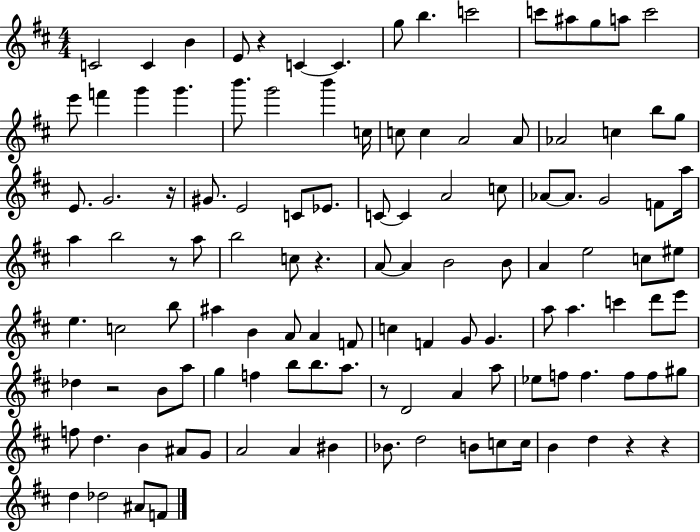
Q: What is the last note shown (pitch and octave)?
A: F4